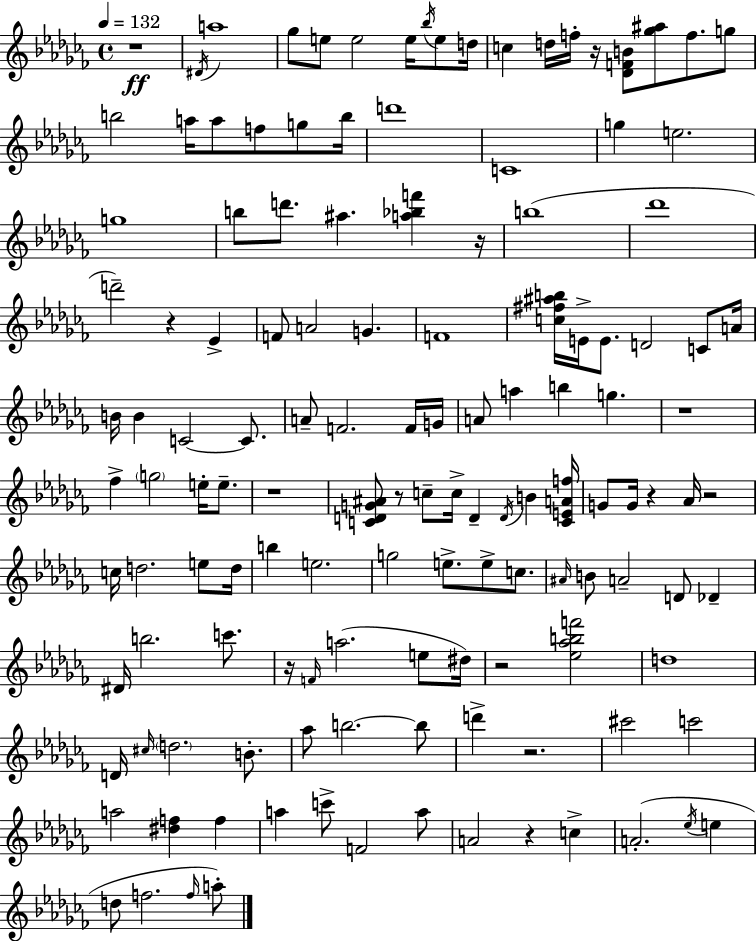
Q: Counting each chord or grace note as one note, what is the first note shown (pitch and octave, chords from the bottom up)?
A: D#4